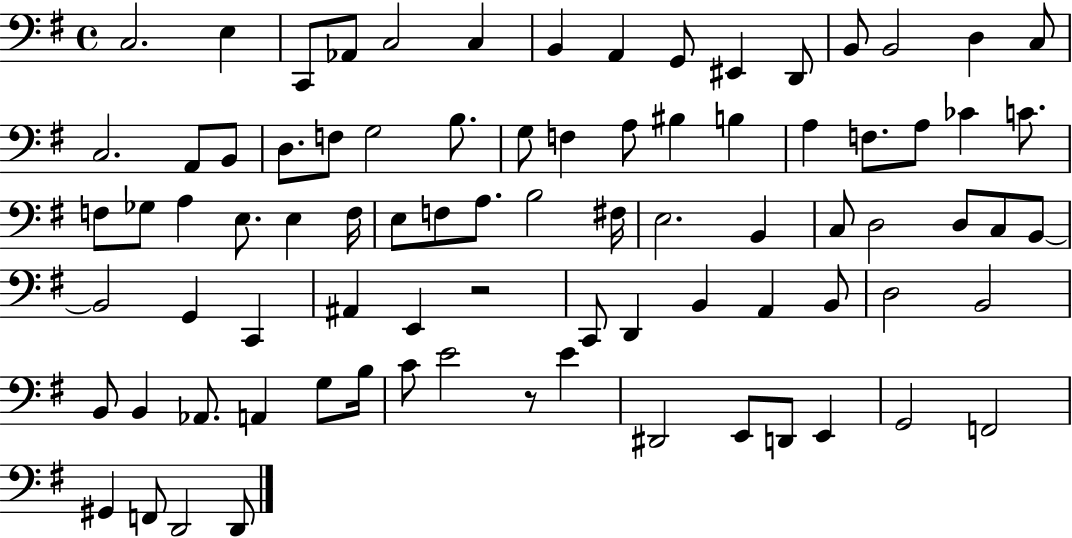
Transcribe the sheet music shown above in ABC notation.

X:1
T:
M:C
L:1/8
K:G clef=bass
C,6 E,2 | C,, _A,, C,4 C,2 | B,,2 A,,2 G,, ^E,,2 D,, | B,, B,,4 D,2 C, |
C,6 A,, B,, | D,3/2 =F, G,4 B,3/2 | G, =F,2 A, ^B,2 =B,2 | A,2 =F,3/2 A, _C2 =C3/2 |
=F, _G, A,2 E,3/2 E,2 =F,/2 | E, =F, A,3/2 B,4 ^F,/2 | E,6 B,,2 | C, D,4 D, C, B,,- |
B,,4 G,,2 C,,2 | ^A,,2 E,,2 z4 | C,, D,,2 B,,2 A,,2 B,, | D,4 B,,4 |
B,, B,,2 _A,,3/2 =A,,2 G, B,/2 | C E4 z E2 | ^D,,4 E,, =D,, E,,2 | G,,4 =F,,4 |
^G,,2 =F,, D,,4 D,, |]